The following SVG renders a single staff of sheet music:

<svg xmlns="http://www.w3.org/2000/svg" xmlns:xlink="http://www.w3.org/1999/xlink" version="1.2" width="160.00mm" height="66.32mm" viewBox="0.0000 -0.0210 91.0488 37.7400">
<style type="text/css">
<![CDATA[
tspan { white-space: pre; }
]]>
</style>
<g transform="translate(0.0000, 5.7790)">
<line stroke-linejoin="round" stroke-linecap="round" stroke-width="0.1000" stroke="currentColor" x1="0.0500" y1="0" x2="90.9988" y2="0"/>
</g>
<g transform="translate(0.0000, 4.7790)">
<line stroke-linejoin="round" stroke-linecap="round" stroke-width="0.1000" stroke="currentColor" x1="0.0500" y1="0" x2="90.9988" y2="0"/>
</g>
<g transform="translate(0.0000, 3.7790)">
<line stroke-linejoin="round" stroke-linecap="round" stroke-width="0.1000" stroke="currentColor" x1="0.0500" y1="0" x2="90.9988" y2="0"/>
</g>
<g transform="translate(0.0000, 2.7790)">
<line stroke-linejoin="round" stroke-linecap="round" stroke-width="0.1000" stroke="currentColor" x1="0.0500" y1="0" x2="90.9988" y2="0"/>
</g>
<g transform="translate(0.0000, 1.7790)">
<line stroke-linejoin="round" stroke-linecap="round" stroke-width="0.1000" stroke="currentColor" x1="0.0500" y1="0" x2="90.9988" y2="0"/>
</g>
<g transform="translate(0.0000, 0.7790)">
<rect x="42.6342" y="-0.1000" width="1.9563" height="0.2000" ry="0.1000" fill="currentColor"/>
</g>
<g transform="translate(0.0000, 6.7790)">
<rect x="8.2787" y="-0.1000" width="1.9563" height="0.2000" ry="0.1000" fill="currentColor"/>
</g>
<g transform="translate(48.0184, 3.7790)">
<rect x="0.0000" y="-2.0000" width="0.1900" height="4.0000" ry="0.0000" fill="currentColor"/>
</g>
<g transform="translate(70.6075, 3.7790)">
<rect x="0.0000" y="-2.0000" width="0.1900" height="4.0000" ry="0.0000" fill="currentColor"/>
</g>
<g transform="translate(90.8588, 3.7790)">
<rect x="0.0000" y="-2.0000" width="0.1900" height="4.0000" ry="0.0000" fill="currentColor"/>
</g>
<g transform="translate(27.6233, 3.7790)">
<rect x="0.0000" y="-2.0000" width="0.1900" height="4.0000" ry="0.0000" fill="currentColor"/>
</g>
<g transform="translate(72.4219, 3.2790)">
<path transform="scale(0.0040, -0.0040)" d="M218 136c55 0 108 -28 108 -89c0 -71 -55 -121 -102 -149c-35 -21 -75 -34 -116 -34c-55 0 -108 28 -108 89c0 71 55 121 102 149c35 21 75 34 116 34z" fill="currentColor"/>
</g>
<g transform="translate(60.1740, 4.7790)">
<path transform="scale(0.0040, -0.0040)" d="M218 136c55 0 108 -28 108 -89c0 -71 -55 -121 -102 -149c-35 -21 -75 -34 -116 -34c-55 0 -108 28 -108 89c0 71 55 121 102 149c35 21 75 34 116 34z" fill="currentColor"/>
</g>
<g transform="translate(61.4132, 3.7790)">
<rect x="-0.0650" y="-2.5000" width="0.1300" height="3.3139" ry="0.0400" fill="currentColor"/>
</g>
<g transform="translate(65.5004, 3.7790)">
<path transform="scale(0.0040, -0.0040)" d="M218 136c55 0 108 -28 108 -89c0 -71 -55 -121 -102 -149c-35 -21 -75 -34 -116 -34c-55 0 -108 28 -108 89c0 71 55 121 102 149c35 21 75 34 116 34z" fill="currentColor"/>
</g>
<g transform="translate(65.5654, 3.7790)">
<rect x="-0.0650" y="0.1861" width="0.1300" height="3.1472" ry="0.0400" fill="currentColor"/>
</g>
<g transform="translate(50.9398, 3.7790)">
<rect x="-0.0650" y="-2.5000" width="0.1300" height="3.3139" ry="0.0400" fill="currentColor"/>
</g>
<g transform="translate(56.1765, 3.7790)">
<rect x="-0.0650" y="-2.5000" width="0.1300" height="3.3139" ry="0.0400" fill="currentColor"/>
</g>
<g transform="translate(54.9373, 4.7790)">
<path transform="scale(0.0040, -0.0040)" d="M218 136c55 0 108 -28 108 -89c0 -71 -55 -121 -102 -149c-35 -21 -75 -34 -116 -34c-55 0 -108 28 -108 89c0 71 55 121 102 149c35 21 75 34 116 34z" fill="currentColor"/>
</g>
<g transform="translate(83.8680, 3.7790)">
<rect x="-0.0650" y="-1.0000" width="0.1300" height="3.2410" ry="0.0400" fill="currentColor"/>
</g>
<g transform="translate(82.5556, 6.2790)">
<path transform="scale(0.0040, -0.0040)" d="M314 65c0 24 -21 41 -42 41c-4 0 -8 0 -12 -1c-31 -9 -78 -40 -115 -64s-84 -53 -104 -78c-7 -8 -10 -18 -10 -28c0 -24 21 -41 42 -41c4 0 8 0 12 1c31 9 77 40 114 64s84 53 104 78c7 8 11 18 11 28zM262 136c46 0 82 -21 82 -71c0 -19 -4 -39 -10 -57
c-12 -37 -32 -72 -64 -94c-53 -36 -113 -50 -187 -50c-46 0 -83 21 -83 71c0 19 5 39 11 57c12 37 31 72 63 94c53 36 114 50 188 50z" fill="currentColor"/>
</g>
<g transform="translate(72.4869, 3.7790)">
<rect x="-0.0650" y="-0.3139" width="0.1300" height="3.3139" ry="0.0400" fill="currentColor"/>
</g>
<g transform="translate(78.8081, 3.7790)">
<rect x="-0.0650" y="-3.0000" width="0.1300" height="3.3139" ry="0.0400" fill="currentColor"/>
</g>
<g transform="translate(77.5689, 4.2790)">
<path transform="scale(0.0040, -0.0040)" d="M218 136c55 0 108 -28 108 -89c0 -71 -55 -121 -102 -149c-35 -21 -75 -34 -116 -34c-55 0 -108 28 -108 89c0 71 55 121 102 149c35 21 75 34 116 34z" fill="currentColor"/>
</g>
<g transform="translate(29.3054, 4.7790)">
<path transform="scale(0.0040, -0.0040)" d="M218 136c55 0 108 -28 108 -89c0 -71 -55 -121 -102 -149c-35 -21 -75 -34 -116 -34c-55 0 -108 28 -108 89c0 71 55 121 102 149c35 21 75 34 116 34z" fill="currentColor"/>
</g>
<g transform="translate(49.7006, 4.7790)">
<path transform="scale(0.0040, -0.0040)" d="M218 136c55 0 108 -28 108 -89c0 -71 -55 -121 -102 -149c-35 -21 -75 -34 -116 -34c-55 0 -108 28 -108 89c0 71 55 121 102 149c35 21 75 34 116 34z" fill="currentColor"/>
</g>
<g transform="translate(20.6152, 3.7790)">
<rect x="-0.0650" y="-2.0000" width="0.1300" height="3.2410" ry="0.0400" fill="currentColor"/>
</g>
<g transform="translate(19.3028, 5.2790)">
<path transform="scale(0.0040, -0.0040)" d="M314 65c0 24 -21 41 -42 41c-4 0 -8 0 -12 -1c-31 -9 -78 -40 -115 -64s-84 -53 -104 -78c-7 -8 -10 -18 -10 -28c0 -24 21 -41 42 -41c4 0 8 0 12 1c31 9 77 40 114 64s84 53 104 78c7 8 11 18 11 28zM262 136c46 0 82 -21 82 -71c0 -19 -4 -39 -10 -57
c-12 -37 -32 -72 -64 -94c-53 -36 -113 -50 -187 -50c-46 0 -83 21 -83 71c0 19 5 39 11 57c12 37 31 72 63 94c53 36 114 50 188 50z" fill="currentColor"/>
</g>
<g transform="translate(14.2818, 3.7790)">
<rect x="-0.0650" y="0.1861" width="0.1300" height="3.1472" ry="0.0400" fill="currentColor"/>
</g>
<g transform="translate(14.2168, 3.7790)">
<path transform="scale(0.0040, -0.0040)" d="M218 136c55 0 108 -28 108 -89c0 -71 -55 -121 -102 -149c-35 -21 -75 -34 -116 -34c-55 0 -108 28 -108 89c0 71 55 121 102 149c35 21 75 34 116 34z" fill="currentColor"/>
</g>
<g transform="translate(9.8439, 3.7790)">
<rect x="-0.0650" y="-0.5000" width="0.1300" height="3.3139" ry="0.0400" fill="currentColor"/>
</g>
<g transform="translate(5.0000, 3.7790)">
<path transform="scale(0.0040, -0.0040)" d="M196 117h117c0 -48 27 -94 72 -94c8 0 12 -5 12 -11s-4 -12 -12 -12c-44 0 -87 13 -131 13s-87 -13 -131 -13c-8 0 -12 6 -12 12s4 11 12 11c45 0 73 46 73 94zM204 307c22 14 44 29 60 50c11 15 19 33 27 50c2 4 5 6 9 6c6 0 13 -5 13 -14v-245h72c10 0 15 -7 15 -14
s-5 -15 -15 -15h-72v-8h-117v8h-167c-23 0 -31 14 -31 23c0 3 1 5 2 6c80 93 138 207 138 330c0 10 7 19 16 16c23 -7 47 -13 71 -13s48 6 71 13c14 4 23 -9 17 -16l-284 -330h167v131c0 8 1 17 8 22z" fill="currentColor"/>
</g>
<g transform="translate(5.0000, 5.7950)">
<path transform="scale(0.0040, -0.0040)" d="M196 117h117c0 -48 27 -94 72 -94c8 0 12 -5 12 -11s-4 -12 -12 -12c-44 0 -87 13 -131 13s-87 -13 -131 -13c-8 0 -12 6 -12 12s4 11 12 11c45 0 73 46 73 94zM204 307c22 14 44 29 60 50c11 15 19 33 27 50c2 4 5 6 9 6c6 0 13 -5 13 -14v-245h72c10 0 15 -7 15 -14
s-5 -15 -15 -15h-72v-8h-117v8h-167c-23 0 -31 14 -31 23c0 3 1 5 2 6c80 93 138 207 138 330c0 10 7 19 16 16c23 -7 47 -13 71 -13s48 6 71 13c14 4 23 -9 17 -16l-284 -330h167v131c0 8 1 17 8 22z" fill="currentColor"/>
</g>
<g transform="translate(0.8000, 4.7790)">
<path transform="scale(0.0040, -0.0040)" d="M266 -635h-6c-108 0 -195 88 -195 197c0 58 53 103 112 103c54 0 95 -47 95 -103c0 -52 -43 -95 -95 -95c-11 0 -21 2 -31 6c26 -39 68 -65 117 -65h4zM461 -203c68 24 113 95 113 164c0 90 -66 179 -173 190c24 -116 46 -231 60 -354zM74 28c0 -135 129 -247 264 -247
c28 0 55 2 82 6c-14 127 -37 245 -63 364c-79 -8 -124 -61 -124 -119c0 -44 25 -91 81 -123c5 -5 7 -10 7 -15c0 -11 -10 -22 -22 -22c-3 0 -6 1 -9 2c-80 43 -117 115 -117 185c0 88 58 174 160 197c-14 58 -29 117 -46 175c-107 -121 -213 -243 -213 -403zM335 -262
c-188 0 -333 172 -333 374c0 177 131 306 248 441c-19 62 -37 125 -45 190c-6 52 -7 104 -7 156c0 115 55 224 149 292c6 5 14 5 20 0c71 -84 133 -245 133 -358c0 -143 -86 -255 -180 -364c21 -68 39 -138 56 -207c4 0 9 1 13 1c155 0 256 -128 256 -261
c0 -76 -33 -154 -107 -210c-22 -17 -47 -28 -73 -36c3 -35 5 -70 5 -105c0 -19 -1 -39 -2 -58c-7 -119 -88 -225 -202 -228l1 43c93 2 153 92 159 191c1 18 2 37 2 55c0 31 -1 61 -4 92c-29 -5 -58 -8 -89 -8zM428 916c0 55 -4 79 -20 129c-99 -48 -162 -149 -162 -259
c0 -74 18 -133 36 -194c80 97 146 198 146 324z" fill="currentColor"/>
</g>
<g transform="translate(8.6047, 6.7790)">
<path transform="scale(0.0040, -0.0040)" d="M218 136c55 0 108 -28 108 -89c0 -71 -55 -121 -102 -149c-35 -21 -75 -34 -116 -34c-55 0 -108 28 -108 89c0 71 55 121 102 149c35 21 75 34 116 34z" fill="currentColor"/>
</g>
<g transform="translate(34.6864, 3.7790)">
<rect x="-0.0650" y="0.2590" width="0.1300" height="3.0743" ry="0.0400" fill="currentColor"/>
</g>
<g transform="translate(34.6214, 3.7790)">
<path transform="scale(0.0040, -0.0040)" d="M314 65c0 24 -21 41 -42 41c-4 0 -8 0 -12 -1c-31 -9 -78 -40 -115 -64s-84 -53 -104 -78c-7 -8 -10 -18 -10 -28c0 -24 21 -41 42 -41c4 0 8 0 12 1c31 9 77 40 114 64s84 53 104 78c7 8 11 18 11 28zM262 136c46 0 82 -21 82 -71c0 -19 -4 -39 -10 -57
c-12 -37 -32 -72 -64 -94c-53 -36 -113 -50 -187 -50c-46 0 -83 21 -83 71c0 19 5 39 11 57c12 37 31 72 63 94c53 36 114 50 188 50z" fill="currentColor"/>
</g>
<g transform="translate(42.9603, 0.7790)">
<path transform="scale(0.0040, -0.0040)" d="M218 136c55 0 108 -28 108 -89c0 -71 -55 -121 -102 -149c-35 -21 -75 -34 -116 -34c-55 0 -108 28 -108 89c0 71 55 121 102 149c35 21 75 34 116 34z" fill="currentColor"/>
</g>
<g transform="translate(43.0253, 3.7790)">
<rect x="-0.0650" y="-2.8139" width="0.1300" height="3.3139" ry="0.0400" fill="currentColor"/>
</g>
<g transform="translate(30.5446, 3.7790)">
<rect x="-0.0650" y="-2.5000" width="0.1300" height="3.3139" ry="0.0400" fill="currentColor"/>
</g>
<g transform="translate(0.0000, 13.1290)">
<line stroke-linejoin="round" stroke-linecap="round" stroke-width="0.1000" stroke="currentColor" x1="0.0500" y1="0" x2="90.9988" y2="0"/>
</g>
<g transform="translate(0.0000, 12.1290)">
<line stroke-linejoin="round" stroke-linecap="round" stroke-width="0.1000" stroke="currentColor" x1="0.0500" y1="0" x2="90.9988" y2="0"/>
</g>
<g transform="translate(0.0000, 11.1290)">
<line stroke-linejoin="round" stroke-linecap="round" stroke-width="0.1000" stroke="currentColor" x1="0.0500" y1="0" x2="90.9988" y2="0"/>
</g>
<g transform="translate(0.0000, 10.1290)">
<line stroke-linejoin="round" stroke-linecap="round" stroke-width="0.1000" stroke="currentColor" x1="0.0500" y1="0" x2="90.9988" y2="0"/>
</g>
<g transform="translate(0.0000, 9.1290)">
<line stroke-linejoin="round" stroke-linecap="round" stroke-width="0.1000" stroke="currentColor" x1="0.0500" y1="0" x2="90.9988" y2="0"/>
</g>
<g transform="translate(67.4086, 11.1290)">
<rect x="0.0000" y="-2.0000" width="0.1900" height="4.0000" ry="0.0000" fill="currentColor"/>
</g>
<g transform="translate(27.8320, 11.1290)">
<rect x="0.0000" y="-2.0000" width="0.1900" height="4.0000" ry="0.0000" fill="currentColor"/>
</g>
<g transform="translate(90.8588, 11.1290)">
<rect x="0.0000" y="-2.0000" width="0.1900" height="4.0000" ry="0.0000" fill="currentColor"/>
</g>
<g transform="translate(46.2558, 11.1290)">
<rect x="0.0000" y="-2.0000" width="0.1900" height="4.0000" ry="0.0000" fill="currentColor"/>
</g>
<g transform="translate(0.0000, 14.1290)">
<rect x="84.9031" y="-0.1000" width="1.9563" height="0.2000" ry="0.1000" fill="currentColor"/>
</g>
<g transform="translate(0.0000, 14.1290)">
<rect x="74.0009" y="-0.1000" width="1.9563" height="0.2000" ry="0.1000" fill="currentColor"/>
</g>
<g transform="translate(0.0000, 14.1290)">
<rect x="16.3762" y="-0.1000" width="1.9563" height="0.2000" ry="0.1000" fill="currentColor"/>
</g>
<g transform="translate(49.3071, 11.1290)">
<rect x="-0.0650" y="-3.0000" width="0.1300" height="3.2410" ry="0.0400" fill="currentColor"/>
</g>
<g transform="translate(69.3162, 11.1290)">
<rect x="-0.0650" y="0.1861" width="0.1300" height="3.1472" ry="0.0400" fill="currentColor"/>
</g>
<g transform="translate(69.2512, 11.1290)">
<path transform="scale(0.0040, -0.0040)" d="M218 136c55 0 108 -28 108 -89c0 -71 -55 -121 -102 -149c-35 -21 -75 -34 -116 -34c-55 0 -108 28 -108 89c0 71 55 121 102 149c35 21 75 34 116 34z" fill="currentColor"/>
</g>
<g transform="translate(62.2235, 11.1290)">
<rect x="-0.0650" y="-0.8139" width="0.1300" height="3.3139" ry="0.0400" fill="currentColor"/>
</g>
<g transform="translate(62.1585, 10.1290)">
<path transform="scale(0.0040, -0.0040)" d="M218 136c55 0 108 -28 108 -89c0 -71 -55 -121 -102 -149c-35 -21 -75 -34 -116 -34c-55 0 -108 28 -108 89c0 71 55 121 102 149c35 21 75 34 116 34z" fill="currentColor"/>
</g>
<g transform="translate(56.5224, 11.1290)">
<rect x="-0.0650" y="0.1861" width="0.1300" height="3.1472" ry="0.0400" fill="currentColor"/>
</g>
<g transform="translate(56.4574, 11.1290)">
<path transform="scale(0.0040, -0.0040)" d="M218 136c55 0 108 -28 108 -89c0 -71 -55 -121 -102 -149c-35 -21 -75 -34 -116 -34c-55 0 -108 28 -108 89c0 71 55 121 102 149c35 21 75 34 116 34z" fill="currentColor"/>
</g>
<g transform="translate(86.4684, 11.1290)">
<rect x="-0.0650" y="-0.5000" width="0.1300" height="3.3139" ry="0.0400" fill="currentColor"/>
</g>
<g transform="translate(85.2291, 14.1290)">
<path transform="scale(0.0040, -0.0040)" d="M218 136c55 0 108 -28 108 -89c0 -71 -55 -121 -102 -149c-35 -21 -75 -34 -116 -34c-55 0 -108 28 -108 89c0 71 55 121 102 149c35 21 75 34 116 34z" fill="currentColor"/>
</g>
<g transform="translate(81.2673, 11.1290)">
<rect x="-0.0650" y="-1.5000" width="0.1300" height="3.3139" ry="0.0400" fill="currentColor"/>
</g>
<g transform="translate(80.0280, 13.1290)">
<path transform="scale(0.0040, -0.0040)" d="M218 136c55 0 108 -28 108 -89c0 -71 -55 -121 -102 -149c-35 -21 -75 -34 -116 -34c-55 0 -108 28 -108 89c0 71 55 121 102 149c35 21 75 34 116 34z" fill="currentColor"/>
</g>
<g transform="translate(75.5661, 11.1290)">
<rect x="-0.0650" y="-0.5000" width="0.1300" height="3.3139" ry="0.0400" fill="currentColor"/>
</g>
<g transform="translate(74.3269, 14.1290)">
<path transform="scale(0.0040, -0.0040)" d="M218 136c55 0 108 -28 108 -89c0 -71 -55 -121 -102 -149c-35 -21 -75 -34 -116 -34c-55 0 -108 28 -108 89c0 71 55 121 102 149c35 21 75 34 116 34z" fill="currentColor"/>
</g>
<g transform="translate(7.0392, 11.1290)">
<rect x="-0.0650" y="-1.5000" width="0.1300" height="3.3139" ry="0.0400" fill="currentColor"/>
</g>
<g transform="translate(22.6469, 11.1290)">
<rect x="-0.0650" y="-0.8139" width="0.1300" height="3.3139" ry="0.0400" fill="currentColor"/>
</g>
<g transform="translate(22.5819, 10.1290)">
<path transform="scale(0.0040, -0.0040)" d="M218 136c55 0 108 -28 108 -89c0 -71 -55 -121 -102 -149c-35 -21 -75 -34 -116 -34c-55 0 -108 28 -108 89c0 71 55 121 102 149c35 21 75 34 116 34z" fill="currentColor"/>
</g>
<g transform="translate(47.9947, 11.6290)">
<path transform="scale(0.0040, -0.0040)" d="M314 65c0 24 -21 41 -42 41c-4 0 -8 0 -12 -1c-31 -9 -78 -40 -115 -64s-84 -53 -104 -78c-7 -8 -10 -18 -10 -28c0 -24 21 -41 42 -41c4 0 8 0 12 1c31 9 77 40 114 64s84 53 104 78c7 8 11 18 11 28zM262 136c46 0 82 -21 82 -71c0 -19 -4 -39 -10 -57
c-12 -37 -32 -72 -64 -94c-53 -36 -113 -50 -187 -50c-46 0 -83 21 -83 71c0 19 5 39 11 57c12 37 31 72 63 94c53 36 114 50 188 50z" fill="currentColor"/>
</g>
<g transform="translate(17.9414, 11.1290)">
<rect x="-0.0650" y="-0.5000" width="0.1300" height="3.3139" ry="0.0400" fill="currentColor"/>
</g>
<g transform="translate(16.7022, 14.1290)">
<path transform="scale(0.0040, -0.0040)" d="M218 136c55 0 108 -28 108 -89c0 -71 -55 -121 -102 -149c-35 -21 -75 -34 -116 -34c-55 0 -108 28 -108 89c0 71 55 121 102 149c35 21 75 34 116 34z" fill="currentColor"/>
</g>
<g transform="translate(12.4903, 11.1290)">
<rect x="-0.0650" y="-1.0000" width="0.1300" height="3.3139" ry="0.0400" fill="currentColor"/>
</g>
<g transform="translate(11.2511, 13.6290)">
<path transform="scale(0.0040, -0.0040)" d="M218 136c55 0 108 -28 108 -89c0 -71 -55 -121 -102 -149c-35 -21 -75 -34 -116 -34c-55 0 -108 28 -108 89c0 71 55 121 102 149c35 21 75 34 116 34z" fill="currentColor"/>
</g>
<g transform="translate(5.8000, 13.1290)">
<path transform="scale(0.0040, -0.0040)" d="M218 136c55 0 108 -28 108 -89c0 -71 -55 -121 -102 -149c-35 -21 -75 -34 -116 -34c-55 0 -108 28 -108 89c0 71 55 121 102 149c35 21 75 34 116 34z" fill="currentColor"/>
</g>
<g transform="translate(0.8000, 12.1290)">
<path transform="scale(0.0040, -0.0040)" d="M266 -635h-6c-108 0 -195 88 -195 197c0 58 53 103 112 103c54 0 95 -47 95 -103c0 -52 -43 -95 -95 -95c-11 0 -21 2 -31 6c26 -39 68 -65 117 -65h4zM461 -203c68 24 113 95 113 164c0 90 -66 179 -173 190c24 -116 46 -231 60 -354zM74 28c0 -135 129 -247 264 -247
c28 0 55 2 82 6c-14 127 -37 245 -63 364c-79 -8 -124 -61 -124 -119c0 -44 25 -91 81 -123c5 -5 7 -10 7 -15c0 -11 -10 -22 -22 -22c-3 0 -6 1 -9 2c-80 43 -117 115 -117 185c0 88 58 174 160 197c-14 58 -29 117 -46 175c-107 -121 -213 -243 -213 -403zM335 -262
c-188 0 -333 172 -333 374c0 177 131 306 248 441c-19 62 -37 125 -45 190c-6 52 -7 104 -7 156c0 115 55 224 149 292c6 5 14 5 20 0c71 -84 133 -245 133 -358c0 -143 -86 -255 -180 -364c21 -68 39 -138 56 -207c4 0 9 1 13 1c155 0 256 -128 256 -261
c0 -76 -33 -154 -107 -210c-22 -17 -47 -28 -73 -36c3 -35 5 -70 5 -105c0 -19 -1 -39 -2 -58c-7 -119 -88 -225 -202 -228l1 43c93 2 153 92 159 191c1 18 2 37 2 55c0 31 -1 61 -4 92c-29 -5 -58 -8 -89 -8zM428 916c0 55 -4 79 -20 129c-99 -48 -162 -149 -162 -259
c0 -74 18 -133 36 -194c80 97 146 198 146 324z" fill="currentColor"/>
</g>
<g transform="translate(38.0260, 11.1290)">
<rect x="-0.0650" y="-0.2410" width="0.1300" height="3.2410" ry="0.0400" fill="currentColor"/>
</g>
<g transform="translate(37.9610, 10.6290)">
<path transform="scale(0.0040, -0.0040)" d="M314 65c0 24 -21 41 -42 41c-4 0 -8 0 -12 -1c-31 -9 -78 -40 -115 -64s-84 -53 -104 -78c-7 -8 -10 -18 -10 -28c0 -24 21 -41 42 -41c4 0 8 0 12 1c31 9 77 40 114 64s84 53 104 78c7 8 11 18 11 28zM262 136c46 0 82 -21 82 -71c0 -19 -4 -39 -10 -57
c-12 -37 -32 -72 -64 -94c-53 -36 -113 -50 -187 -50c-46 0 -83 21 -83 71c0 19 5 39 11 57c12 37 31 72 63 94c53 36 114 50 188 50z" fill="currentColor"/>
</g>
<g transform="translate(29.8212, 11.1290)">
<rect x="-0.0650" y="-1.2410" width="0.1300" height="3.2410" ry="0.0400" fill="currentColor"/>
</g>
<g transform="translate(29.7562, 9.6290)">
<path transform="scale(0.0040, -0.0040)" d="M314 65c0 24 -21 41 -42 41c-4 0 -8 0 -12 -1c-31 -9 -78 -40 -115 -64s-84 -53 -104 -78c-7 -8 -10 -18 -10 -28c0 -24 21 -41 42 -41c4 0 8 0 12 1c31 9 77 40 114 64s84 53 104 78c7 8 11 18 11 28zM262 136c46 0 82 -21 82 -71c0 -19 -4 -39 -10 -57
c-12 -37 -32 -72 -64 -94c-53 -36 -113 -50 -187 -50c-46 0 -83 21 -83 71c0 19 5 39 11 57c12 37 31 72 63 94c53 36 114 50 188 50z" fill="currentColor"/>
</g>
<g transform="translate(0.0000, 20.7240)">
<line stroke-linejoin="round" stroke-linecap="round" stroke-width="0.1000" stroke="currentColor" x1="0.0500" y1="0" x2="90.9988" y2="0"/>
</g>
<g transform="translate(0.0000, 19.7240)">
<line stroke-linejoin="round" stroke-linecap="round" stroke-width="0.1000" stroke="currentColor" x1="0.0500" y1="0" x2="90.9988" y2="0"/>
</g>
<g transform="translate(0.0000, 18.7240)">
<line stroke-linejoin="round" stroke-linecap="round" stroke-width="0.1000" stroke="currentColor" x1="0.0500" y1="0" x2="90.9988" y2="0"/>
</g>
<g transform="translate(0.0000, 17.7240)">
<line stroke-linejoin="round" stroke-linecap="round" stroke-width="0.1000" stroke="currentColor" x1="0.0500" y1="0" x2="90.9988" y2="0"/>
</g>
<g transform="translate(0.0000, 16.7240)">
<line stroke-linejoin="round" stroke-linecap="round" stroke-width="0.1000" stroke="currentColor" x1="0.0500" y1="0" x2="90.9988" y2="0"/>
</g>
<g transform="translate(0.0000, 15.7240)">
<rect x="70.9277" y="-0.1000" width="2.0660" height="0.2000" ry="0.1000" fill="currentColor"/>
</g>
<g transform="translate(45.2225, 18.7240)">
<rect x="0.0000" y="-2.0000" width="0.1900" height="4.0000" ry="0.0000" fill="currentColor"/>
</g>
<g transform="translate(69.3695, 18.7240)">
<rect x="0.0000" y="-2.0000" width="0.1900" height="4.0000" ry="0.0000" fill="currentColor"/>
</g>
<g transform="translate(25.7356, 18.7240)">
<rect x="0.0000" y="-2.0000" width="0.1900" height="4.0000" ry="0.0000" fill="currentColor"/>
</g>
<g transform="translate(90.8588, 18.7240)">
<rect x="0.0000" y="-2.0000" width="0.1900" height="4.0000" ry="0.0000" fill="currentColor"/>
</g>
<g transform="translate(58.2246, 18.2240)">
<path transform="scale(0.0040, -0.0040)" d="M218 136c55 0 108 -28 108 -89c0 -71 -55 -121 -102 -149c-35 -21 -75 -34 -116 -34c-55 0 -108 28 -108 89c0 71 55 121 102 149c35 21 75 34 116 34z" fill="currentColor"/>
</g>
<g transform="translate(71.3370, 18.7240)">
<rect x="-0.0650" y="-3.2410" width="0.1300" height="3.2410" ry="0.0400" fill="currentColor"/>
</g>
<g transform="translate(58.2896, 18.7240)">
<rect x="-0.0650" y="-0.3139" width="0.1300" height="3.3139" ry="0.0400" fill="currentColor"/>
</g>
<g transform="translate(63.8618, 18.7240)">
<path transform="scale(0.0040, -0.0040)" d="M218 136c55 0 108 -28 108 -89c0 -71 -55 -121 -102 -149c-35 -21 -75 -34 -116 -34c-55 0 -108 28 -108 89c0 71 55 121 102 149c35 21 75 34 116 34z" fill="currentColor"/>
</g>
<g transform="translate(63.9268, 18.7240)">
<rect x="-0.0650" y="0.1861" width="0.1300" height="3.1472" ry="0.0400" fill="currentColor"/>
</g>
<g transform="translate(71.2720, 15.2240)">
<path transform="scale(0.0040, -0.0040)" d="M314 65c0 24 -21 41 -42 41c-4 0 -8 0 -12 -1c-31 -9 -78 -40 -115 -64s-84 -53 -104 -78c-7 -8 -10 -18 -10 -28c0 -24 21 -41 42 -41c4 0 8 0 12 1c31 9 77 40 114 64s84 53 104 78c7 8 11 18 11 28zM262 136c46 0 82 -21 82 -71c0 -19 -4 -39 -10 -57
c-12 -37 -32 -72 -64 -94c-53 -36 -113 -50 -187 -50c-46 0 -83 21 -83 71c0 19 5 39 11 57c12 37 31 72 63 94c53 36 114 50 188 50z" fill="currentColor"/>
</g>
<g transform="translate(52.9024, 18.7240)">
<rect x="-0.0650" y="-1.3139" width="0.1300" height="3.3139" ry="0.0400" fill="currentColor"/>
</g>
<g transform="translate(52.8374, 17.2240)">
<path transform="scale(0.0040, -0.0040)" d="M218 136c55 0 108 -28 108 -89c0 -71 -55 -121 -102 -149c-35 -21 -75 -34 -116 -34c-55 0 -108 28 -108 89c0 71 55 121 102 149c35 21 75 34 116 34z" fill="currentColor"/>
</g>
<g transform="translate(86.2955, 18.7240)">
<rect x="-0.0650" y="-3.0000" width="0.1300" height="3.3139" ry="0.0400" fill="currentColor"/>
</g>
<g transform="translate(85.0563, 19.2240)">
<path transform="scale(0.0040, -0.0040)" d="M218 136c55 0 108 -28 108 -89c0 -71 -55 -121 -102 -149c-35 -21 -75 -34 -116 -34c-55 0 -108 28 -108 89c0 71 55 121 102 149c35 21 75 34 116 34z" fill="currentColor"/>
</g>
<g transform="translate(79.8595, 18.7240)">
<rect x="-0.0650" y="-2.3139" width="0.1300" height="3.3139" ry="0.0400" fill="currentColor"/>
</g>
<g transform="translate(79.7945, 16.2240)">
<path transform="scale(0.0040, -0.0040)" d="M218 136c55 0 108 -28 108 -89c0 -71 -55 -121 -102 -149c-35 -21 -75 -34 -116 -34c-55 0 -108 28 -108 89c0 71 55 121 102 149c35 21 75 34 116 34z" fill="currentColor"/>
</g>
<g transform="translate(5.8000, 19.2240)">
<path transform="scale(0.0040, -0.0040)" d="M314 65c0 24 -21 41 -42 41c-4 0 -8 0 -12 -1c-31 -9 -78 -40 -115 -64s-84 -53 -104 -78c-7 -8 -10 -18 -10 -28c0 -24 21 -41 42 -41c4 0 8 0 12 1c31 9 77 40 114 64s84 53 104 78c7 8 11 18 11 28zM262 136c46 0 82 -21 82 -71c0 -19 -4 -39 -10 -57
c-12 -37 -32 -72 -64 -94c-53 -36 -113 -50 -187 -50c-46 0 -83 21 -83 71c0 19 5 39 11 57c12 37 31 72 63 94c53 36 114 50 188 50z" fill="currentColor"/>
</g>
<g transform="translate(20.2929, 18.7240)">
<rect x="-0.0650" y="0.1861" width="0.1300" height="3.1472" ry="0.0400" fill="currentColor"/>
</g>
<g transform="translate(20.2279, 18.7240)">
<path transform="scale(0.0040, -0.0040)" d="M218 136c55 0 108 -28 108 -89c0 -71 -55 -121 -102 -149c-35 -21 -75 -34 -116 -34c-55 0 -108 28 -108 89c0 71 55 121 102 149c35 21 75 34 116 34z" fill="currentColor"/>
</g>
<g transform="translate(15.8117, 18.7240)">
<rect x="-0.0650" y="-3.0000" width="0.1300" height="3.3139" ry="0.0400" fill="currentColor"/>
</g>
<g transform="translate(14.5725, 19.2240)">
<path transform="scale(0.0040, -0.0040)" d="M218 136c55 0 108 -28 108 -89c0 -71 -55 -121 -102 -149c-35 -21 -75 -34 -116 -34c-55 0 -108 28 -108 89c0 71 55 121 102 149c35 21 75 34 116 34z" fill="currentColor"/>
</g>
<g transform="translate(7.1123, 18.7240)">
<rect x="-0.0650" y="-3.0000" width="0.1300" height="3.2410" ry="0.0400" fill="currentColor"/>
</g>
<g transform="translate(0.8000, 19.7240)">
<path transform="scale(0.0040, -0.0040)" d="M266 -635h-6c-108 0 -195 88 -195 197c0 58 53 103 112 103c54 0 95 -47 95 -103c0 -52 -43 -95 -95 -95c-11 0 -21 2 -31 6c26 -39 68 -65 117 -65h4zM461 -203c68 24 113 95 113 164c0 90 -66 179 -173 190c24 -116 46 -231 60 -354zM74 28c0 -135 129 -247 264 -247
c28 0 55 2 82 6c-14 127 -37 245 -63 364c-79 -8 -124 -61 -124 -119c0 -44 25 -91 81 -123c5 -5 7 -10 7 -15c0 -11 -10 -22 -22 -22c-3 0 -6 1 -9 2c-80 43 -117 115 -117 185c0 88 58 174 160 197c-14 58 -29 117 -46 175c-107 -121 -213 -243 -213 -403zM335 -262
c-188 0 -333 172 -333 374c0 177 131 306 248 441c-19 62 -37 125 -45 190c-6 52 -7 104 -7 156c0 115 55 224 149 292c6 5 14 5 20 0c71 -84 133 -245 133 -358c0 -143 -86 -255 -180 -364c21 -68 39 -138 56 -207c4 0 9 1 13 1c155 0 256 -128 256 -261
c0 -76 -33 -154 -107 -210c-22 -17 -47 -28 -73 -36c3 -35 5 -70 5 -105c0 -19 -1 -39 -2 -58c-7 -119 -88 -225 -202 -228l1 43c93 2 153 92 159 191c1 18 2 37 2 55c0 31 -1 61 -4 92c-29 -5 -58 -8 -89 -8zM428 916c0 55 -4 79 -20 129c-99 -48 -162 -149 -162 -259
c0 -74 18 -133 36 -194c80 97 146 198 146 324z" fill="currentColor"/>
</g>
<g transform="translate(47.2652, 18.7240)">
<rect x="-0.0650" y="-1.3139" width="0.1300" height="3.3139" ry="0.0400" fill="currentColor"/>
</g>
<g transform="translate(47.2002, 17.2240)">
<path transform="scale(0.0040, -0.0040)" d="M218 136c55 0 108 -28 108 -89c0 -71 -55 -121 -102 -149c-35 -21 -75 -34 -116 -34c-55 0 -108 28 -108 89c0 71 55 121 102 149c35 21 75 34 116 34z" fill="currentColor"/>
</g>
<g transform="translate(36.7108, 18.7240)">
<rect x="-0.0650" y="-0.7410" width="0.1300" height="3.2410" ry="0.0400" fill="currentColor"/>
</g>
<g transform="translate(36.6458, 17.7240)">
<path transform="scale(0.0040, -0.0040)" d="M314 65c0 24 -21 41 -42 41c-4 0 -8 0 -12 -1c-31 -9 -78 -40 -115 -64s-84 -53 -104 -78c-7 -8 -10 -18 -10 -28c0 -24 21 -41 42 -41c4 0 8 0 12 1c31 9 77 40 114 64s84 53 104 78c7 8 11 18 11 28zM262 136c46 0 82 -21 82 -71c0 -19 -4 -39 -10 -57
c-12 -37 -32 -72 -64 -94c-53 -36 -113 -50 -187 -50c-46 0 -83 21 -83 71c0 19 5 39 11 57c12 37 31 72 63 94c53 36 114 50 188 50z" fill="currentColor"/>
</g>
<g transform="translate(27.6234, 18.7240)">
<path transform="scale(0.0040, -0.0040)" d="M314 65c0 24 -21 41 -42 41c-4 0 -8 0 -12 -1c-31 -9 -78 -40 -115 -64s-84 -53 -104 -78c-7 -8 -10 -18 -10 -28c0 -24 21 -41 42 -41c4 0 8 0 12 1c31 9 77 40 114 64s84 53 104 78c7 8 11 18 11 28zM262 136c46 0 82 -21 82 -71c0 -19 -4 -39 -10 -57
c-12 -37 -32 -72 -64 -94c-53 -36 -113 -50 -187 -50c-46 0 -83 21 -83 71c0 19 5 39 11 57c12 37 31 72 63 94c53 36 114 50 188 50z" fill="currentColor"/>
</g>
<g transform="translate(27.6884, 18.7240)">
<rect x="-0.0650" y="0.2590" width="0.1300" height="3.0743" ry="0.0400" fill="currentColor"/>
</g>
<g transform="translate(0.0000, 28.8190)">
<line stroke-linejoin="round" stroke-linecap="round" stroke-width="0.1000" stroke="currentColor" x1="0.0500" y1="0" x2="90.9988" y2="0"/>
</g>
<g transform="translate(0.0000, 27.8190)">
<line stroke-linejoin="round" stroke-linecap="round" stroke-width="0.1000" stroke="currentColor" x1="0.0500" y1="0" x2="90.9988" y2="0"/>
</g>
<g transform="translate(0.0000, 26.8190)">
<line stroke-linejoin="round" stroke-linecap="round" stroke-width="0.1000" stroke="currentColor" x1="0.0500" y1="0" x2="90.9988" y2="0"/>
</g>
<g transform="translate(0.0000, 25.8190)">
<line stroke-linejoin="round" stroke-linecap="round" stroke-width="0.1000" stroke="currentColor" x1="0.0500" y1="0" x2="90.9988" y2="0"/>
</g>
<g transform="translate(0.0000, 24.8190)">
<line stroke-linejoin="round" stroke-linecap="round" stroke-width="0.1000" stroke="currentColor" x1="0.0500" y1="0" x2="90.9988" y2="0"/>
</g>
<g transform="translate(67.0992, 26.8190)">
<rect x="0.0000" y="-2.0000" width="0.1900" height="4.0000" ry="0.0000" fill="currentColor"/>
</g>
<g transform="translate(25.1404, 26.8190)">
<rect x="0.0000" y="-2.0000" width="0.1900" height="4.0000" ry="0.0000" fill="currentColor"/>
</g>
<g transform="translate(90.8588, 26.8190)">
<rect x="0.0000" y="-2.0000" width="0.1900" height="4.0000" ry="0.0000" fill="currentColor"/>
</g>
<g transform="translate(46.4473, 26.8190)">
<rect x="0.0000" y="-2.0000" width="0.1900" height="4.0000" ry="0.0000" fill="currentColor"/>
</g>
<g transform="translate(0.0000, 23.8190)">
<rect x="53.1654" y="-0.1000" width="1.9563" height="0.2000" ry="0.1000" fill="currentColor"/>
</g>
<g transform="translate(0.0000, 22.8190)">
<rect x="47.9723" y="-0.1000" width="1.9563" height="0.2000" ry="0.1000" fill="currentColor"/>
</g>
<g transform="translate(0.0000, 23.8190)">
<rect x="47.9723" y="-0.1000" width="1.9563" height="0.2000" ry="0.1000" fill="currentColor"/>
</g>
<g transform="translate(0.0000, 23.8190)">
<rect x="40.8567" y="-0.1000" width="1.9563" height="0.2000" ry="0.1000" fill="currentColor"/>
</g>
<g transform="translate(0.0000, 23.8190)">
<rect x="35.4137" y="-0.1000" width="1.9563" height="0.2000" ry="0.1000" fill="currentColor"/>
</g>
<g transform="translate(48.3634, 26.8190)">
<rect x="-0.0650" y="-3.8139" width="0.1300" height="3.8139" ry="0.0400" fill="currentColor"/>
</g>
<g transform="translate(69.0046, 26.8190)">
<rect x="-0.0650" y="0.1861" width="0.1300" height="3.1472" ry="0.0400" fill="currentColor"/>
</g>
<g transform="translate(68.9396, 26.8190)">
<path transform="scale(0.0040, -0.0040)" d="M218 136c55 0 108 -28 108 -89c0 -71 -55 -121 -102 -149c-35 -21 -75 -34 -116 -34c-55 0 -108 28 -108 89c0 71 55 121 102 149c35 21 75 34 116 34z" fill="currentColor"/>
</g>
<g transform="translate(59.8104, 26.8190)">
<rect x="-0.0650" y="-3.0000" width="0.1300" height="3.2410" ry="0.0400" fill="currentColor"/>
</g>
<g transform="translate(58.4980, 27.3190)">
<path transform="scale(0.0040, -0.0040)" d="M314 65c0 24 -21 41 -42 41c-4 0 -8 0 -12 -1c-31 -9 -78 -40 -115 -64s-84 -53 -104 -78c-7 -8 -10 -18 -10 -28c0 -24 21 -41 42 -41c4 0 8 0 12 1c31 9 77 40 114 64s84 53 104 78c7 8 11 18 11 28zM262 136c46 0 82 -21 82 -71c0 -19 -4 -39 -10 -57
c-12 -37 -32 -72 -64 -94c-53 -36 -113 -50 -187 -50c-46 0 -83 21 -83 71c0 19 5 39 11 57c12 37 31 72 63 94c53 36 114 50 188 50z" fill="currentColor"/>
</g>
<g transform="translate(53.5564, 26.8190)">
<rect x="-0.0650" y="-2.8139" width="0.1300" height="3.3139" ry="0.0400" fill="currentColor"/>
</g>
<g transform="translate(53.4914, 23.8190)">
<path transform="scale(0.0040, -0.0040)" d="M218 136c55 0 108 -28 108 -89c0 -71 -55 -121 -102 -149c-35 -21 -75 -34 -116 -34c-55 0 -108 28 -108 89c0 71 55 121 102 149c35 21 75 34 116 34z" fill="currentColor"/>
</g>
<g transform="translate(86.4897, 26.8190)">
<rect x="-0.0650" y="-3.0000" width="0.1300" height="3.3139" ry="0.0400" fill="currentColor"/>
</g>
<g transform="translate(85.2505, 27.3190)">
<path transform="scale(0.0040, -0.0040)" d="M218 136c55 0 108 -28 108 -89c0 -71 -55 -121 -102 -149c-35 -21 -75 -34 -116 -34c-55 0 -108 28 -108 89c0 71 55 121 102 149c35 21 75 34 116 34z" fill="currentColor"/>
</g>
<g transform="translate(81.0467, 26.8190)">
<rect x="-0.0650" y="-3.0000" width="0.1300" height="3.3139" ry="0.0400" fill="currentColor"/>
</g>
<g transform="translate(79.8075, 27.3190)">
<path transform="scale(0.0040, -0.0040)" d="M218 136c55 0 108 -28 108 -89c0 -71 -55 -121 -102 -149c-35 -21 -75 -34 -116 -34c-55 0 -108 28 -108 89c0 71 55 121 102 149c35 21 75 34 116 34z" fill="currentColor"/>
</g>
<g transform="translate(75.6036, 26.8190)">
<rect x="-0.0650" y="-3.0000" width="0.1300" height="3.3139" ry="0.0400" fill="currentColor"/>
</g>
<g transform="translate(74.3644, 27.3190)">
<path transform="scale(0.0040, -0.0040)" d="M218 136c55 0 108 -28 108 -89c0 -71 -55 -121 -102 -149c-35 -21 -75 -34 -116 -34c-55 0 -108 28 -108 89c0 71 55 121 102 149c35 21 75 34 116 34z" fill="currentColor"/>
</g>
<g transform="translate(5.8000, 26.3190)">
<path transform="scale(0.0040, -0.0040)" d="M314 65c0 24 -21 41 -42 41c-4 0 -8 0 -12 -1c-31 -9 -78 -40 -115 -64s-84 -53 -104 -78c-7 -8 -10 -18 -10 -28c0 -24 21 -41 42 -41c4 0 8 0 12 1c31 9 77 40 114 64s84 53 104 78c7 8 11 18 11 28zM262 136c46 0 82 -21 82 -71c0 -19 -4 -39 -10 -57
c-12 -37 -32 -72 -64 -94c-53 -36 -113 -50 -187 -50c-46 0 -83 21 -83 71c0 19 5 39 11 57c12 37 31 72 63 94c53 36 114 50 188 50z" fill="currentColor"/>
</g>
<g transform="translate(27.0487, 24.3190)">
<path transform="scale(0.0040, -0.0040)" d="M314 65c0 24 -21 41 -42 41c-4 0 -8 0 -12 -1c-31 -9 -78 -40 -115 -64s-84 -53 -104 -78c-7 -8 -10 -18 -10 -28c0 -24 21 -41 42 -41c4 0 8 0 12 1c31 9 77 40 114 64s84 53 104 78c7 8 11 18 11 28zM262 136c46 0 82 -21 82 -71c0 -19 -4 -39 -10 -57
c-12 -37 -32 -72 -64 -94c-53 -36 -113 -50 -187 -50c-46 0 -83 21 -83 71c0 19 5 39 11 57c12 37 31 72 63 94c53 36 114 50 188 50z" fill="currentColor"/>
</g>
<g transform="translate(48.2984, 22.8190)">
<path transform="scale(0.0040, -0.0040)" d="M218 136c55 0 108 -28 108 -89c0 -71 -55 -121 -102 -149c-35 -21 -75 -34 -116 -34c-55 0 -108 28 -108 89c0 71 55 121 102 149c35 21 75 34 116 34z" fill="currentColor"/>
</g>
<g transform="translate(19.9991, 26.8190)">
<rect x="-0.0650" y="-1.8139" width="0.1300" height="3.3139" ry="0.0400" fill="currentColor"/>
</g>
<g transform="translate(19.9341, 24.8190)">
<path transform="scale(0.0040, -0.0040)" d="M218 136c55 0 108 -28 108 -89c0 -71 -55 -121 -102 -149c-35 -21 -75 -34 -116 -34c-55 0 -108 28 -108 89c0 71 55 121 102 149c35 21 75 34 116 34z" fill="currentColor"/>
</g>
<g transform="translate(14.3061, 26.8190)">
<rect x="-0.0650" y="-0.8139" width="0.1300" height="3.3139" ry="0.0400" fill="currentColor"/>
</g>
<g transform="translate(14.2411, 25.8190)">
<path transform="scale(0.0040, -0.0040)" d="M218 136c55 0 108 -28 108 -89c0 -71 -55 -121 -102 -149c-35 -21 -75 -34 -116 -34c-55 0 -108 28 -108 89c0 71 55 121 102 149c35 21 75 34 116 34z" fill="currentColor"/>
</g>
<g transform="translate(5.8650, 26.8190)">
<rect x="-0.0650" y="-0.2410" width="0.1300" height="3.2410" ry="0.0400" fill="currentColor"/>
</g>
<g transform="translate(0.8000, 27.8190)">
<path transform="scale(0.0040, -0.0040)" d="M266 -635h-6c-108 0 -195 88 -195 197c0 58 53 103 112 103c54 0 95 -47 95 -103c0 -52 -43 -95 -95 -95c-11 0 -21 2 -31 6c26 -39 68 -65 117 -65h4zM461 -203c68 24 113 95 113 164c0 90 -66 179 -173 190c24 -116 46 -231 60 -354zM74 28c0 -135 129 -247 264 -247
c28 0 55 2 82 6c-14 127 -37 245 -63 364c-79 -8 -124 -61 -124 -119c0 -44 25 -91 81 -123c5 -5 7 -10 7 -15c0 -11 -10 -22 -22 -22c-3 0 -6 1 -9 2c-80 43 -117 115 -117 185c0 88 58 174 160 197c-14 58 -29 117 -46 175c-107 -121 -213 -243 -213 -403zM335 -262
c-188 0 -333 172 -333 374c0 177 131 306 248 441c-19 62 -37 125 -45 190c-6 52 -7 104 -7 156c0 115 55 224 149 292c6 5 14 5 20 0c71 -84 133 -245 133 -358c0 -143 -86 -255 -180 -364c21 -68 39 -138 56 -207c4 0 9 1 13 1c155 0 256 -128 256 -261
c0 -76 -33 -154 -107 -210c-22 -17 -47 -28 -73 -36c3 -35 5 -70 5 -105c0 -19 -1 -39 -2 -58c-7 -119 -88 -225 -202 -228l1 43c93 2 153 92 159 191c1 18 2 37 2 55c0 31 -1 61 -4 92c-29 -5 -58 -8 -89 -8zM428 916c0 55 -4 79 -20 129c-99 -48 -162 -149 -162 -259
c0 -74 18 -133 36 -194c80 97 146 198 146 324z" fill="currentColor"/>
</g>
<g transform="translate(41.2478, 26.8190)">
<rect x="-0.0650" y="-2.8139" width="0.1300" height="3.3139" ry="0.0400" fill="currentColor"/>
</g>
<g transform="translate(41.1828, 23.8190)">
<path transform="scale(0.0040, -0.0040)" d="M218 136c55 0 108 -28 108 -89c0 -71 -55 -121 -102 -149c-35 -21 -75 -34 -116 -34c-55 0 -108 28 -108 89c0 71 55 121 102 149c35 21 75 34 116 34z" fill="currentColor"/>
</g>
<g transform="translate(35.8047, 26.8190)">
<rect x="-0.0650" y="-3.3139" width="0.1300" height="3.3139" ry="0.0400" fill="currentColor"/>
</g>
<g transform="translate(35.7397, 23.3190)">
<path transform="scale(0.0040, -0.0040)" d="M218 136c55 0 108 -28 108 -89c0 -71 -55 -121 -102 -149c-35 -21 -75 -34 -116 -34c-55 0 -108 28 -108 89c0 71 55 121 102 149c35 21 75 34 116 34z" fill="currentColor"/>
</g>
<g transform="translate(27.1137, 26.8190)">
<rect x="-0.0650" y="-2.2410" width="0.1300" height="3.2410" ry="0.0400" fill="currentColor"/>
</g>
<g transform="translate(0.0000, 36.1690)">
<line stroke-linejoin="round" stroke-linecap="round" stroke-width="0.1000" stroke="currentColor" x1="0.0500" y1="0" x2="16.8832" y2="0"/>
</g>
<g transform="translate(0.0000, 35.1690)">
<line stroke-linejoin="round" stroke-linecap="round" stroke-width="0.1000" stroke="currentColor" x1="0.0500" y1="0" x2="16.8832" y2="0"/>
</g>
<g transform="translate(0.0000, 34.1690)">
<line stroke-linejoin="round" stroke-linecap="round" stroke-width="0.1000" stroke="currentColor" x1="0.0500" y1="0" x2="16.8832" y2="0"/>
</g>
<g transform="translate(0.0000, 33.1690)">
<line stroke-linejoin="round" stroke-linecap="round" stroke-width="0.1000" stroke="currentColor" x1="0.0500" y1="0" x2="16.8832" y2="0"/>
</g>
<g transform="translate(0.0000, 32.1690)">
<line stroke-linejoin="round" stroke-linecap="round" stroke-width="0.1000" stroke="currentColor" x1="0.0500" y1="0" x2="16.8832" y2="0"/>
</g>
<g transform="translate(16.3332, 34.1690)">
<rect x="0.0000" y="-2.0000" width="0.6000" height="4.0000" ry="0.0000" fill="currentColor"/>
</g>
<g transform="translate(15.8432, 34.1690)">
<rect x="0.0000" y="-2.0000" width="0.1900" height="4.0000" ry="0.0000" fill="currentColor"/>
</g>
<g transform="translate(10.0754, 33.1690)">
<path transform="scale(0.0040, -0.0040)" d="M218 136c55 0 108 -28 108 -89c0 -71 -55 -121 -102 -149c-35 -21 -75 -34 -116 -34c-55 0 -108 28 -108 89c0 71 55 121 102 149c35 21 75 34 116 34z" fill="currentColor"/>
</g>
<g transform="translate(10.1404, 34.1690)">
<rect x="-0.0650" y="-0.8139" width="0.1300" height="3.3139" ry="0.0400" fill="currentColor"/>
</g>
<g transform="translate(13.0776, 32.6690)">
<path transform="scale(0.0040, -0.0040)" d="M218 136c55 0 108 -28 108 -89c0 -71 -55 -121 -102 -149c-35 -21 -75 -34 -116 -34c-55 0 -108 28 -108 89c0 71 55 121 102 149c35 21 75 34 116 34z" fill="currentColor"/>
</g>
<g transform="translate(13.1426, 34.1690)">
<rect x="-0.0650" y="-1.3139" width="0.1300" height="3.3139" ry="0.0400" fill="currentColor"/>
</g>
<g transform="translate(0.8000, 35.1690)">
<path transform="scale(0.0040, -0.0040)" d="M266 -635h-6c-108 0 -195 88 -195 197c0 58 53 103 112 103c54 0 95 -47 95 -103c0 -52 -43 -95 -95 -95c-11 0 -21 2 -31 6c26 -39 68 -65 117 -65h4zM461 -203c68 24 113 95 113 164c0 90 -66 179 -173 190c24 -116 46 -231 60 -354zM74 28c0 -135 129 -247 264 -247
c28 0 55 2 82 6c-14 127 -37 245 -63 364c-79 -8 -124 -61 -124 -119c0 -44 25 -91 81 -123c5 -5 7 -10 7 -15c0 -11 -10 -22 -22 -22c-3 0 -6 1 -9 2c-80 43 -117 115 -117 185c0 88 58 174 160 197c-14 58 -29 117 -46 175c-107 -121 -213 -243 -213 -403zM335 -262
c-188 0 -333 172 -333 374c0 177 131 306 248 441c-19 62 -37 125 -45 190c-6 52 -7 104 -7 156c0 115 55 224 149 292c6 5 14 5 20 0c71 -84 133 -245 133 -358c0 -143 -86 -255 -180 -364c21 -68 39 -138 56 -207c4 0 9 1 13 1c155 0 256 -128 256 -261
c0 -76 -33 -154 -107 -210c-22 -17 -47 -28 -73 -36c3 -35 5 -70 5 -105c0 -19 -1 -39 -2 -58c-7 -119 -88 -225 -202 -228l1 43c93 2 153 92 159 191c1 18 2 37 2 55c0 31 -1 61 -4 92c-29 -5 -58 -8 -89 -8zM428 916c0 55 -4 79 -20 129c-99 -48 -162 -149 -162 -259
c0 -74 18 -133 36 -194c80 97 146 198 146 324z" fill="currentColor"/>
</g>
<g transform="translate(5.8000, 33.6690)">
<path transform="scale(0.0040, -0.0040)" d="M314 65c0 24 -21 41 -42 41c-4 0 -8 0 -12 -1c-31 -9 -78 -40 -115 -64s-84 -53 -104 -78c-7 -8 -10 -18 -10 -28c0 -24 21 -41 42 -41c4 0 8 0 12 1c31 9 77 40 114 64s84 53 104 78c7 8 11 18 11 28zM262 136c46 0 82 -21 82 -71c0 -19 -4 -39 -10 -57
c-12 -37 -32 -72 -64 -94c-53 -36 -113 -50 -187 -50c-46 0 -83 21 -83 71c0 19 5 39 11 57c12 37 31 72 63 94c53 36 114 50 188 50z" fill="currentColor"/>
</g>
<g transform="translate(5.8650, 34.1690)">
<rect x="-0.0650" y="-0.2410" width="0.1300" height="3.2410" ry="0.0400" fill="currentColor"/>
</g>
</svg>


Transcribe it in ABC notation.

X:1
T:
M:4/4
L:1/8
K:C
C2 B2 F4 | G2 B4 a2 | G2 G2 G2 B2 | c2 A2 D4 |
E2 D2 C2 d2 | e4 c4 | A4 B2 d2 | B2 C2 E2 C2 |
A4 A2 B2 | B4 d4 | e2 e2 c2 B2 | b4 g2 A2 |
c4 d2 f2 | g4 b2 a2 | c'2 a2 A4 | B2 A2 A2 A2 |
c4 d2 e2 |]